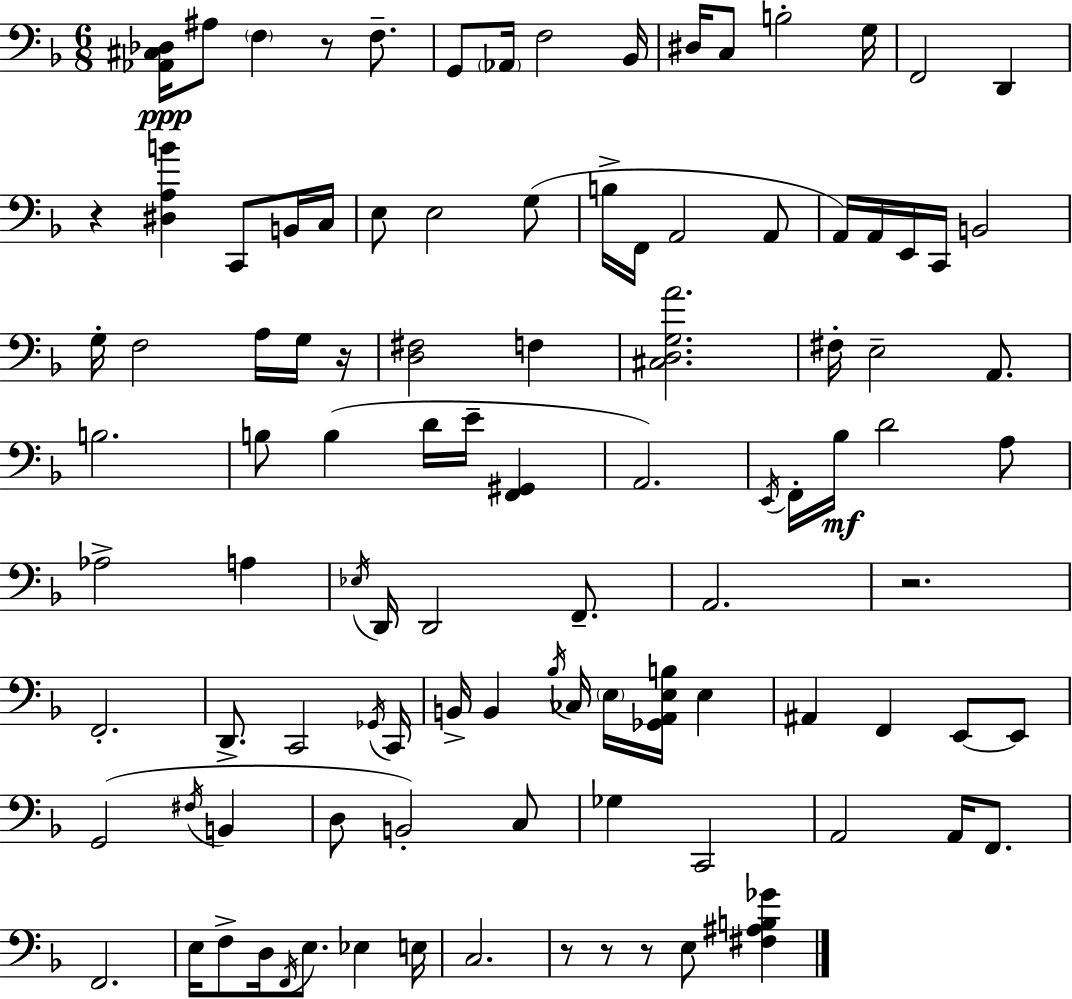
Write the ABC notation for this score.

X:1
T:
M:6/8
L:1/8
K:F clef=bass
!ppp![_A,,^C,_D,]/2 ^A, F,2 z !tenuto!F,3/2 | G,, _A,,/2 F,4 B,,/2 | ^D,/2 C, .=B,4 G,/2 | F,,4 D,,2 |
z2 [^D,A,=B]2 C,, =B,,/2 C,/2 | E, E,4 (G, | !accent!=B,/2 F,,/2 A,,4 A,, | A,,/2) A,,/2 E,,/2 C,,/2 =B,,4 |
.G,/2 F,4 A,/2 G,/2 z/2 | [D,^F,]4 =F,2 | [^C,D,G,A]6 | .^F,/2 !tenuto!E,4 A,,3/2 |
=B,6 | =B, (=B,2 D/2 !tenuto!E/2 [F,,^G,,]2 | A,,6) | {/E,,/2} .F,,/2 !mf!B,/2 D4 A, |
!accent!_A,4 =A,2 | {/_E,/2} D,,/2 D,,4 !tenuto!F,,3/2 | A,,6 | z6 |
.F,,6 | !accent!D,,3/2 C,,4 {/_G,,/2} C,,/2 | !accent!=B,,/2 =B,,2 {/_B,/2} _C,/2 E,/2 [_G,,A,,E,=B,]/2 E,2 | ^A,,2 F,,2 E,,- E,, |
(G,,4 {/^F,/2} =B,,2 | D, .=B,,4) C, | _G,2 C,,4 | A,,4 A,,/2 F,,3/2 |
F,,6 | E,/2 !accent!F, D,/2 {/F,,/2} E,3/2 _E,2 =E,/2 | C,6 | z z z E, [^F,^A,=B,_G]2 |]